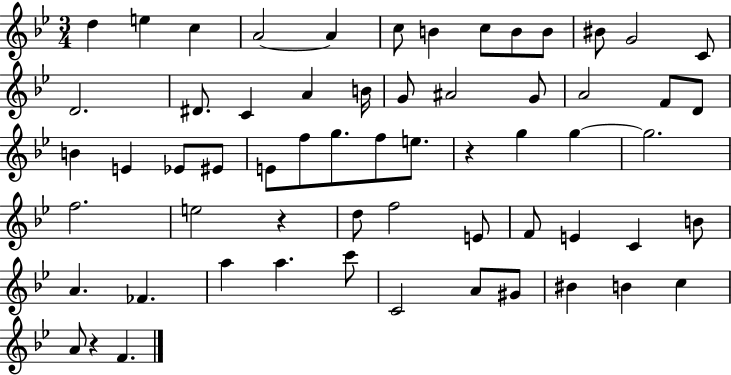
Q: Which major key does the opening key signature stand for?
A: Bb major